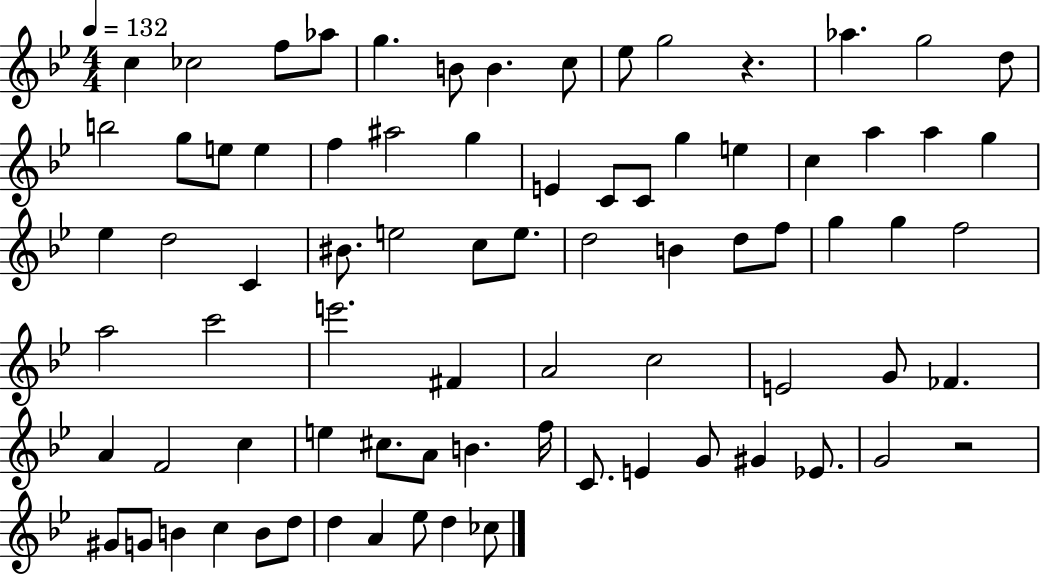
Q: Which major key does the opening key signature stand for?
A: Bb major